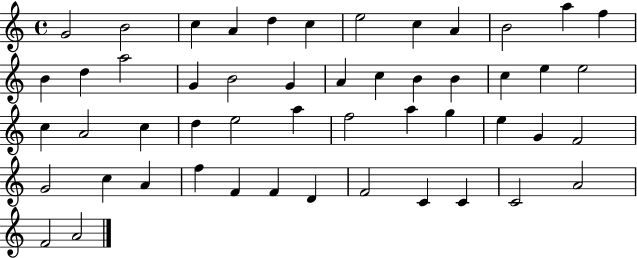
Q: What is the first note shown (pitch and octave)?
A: G4